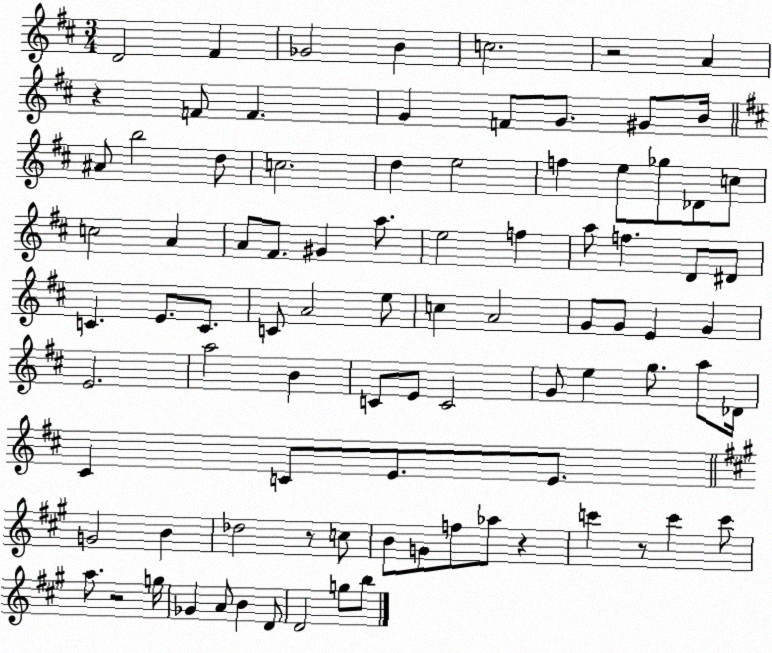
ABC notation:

X:1
T:
M:3/4
L:1/8
K:D
D4 F2 | _G4 B2 | =c6 | z4 A2 |
z2 =F =F3 | G2 =F G3/2 ^G B/2 ||
K:D
^A b4 d | =c6 | d2 e4 | =f2 e _g _D =c |
=c4 A2 | A F3/2 ^G2 a3/2 | e4 =f2 | a =f3 D ^D |
=C3 E3/2 =C3/2 | =C A4 e | =c2 A4 | G G E2 G2 |
E6 | a4 B2 | =C E =C4 | G e2 g3/2 a _D/2 |
C2 =C E3/2 E3/2 ||
K:A
=G4 B2 | _d4 z =c | B =G =f _a z2 | =c'2 z =c'2 =c' |
a3/2 z4 =g/2 | _G2 A B2 D | D4 =g b |]